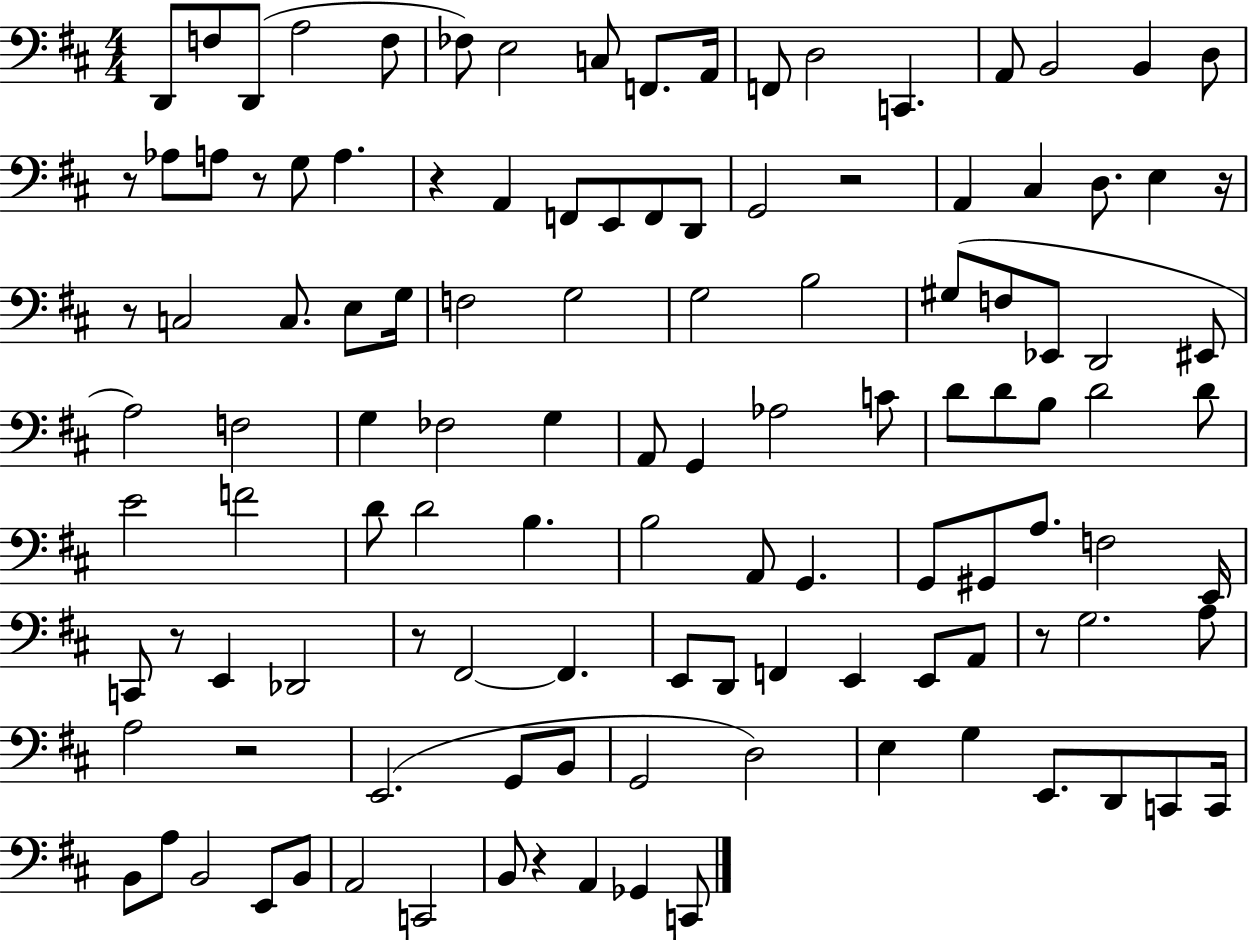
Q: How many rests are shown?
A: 11